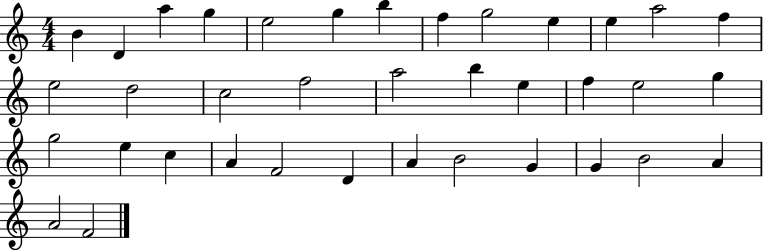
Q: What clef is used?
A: treble